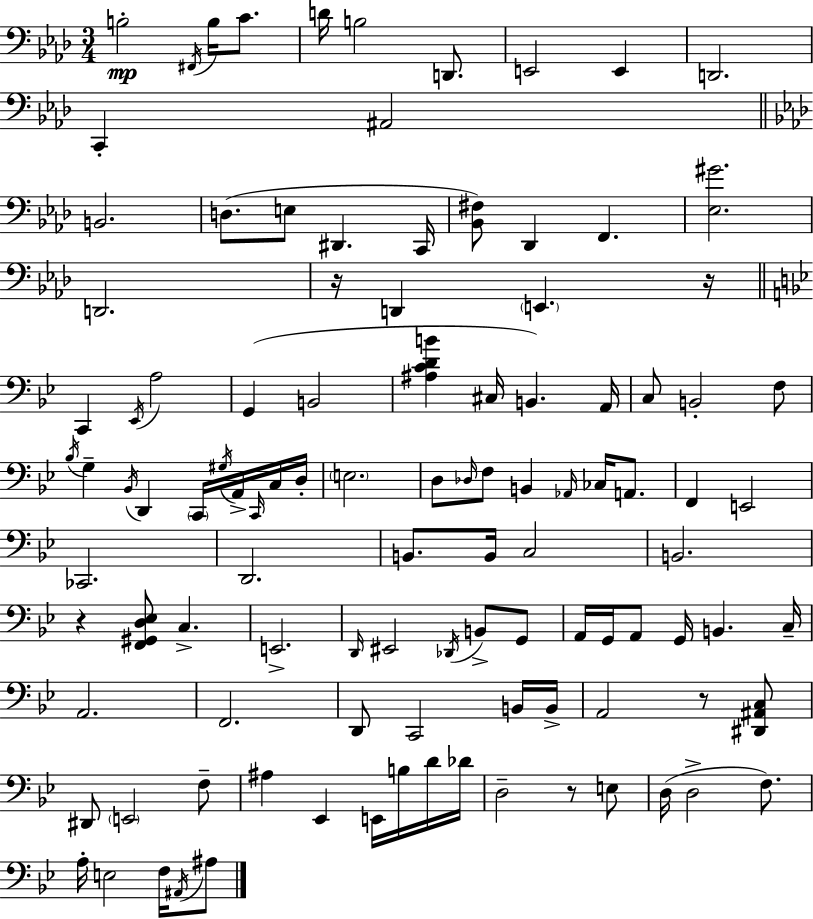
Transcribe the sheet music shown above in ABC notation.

X:1
T:
M:3/4
L:1/8
K:Fm clef=bass
!mp!.=B,4 {/^F,,/2} =B,/2 C3/2 | =D/2 =B,4 =D,,3/2 | =E,,4 =E,,2 | =D,,6 |
.C,,2 ^A,,4 ||
K:Fm clef=bass
=B,,6 | (=D,3/2 =E, ^D,,3 C,,/2 | [B,,^F,]) D,,2 =F,,3 | [E,^G]6 |
=D,,6 | z/2 =D,,2 =E,,3 z/2 ||
K:Bb clef=bass
C,,2 {/E,,/2} A,4 | (G,,2 =B,,4 | [^A,CD=B]2 ^C,/2 =B,,3) =A,,/2 | C, .=B,,4 F, |
{/B,/2} !tenuto!G,2 {/B,,/2} D,,2 C,,/2 {/^G,/2} !accent!A,,/2 {C,,/2} C,/2 .D,/2 | =E,6 | D, {_D,/2} F, =B,,2 {_A,,/2} _C,/2 =A,,3/2 | F,,2 =E,,4 |
_C,,6 | D,,6 | =B,,3/2 =B,,/2 C,4 | =B,,6 |
z2 [F,,^G,,D,E,] !accent!C,3 | !accent!=E,,6 | {D,,/2} ^E,,4 {/_D,,/2} !accent!=B,, G,, | A,,/2 G,,/2 A,, G,,/2 =B,,3 !tenuto!C,/2 |
A,,6 | F,,6 | D,, C,,4 =B,,/2 !accent!=B,,/2 | A,,4 z [^D,,^A,,C,] |
^D,, =E,,4 !tenuto!F, | ^A,2 E,,2 =E,,/2 =B,/2 D/2 _D/2 | !tenuto!D,4 z =E, | (D,/2 !accent!D,4 F,3/2) |
.A,/2 =E,4 F,/2 {/^A,,/2} ^A, |]